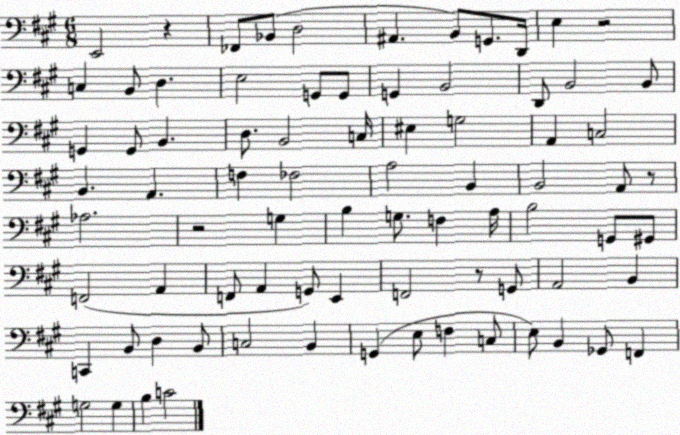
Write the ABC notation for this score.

X:1
T:
M:6/8
L:1/8
K:A clef=bass
E,,4 z2 | _F,, (_B,, D,4 | ^A,,3 B,,) =G,,3/2 D,,/2 | E,2 z4 |
=C,2 B,, D,3 | E,4 =G,, =G,, | =G,,2 B,,4 | D,, B,,4 B,, |
=G,,2 =G,, B,,3 | D,3/2 B,,4 =C,/2 | ^E,2 =G,4 | A,,2 =C,4 |
B,,3 A,,3 | =F,2 _F,4 | A,4 B,,2 | B,,4 A,, z |
_A,6 | z4 =G,2 | B,2 =G,3/2 =F,2 A,/2 | B,4 =G,, ^G,, |
(=F,,4 A,,2 | =F,, A,,2 =G,,) E,,2 | =F,,4 z =G,, | A,,4 B,,2 |
=C,,2 B,, D,2 B,, | =C,4 B,,2 | (=G,,2 E, =F,2 =C, | E,) B,,2 _G,, =F,,2 |
=G,4 =G,2 | B,2 =C4 |]